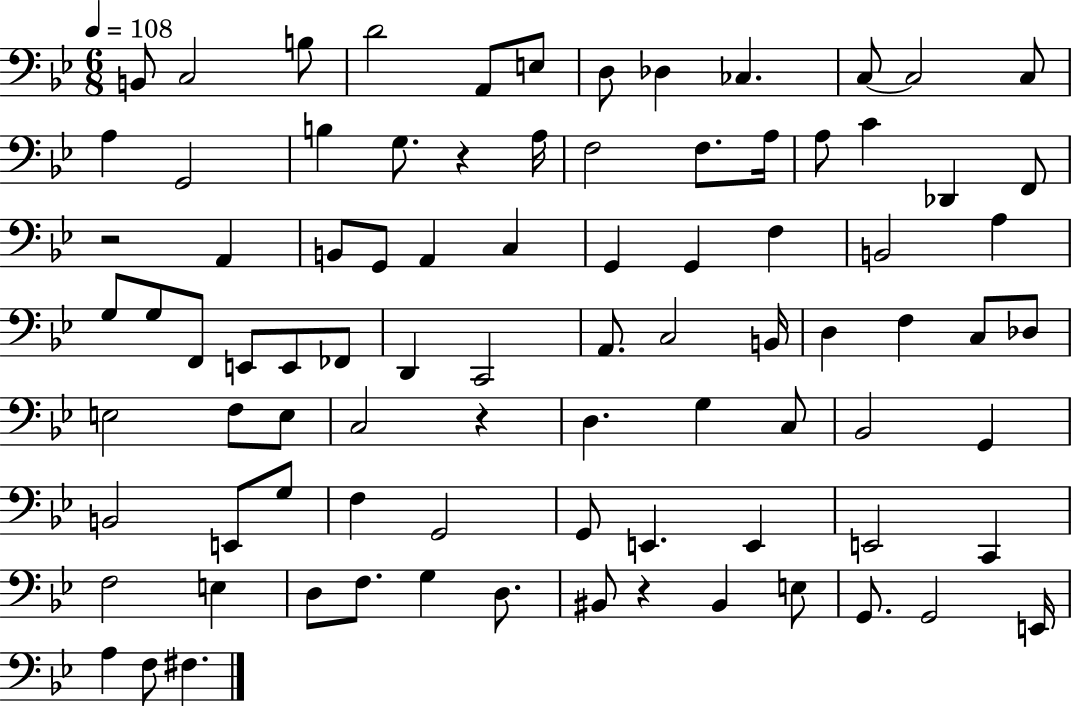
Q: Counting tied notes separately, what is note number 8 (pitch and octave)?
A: Db3